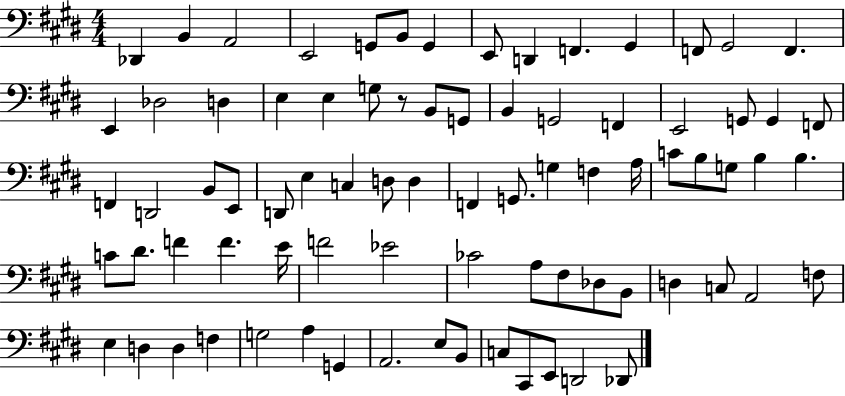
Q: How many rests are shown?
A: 1